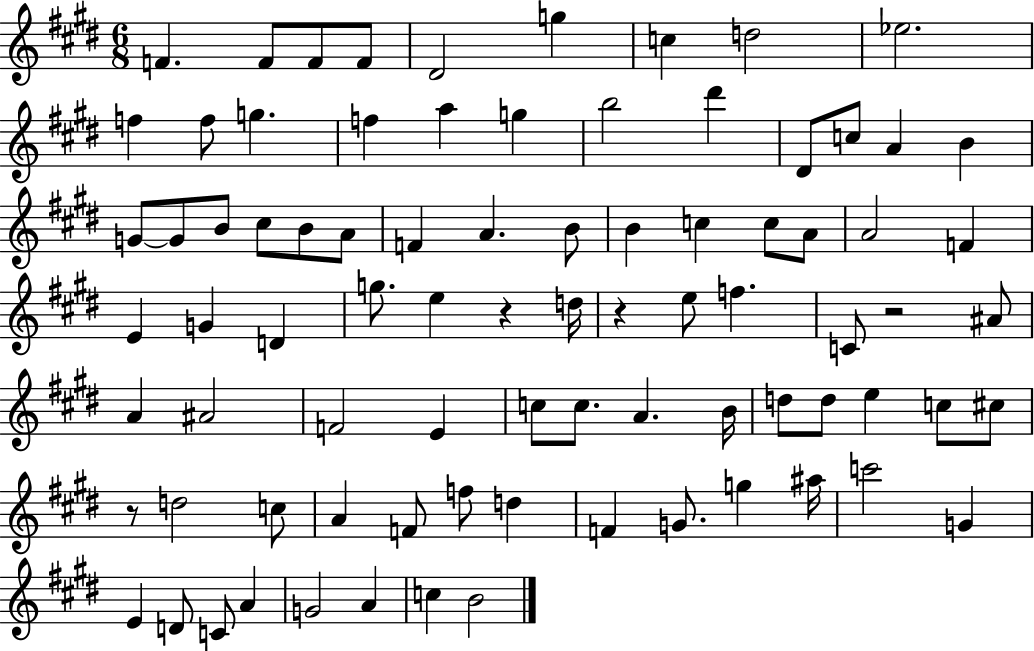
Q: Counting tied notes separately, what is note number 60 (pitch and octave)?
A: D5